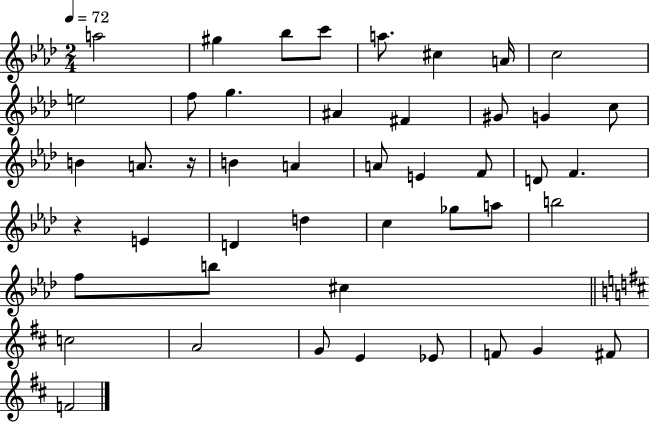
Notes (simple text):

A5/h G#5/q Bb5/e C6/e A5/e. C#5/q A4/s C5/h E5/h F5/e G5/q. A#4/q F#4/q G#4/e G4/q C5/e B4/q A4/e. R/s B4/q A4/q A4/e E4/q F4/e D4/e F4/q. R/q E4/q D4/q D5/q C5/q Gb5/e A5/e B5/h F5/e B5/e C#5/q C5/h A4/h G4/e E4/q Eb4/e F4/e G4/q F#4/e F4/h